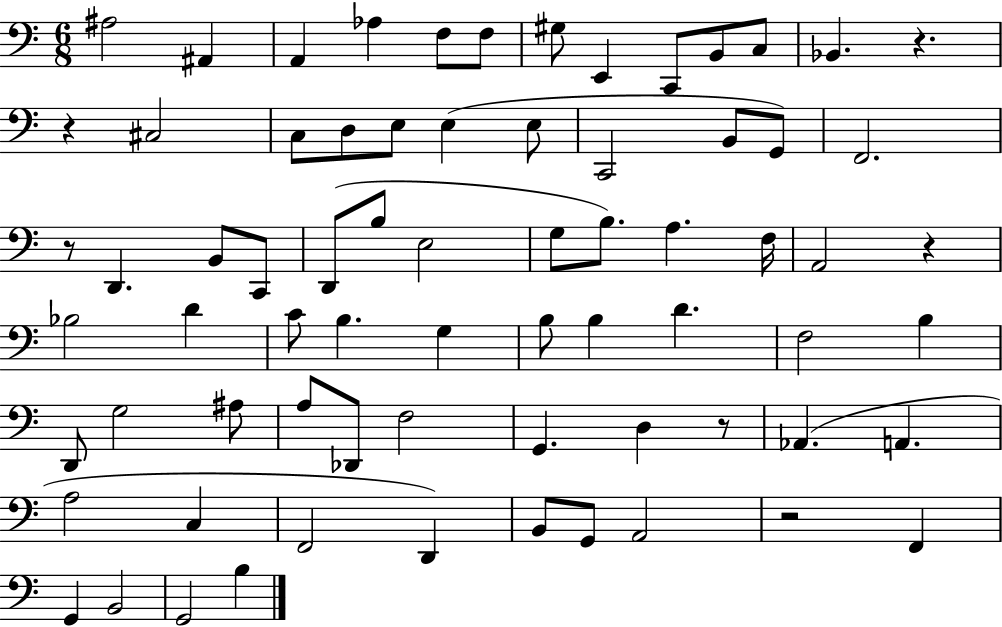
A#3/h A#2/q A2/q Ab3/q F3/e F3/e G#3/e E2/q C2/e B2/e C3/e Bb2/q. R/q. R/q C#3/h C3/e D3/e E3/e E3/q E3/e C2/h B2/e G2/e F2/h. R/e D2/q. B2/e C2/e D2/e B3/e E3/h G3/e B3/e. A3/q. F3/s A2/h R/q Bb3/h D4/q C4/e B3/q. G3/q B3/e B3/q D4/q. F3/h B3/q D2/e G3/h A#3/e A3/e Db2/e F3/h G2/q. D3/q R/e Ab2/q. A2/q. A3/h C3/q F2/h D2/q B2/e G2/e A2/h R/h F2/q G2/q B2/h G2/h B3/q